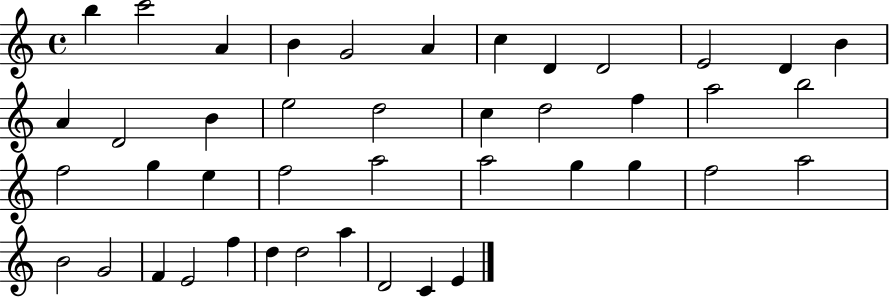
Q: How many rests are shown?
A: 0